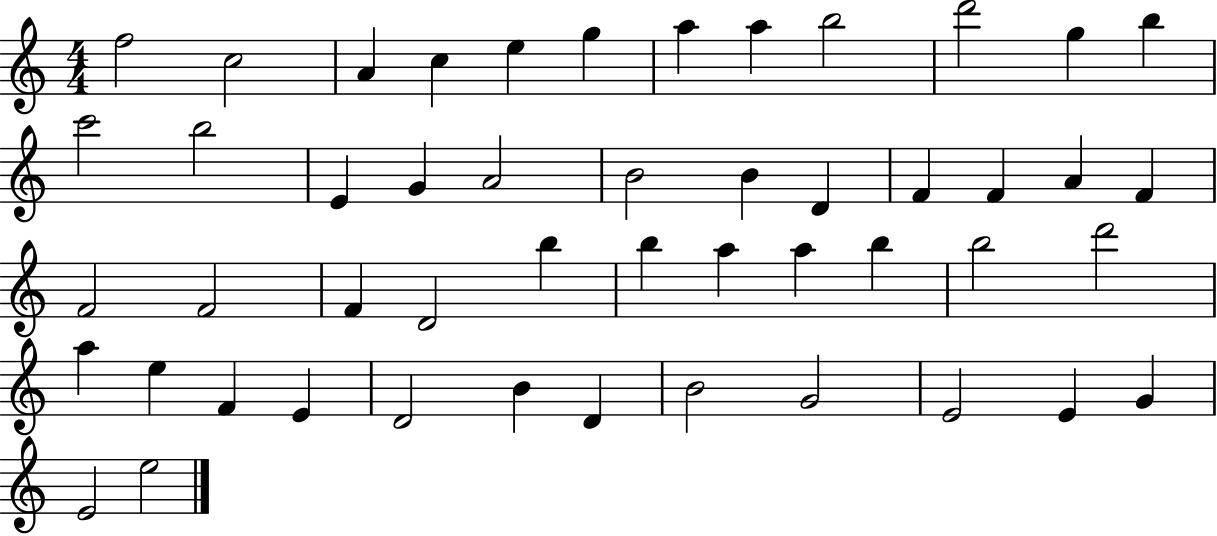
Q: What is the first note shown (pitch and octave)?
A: F5